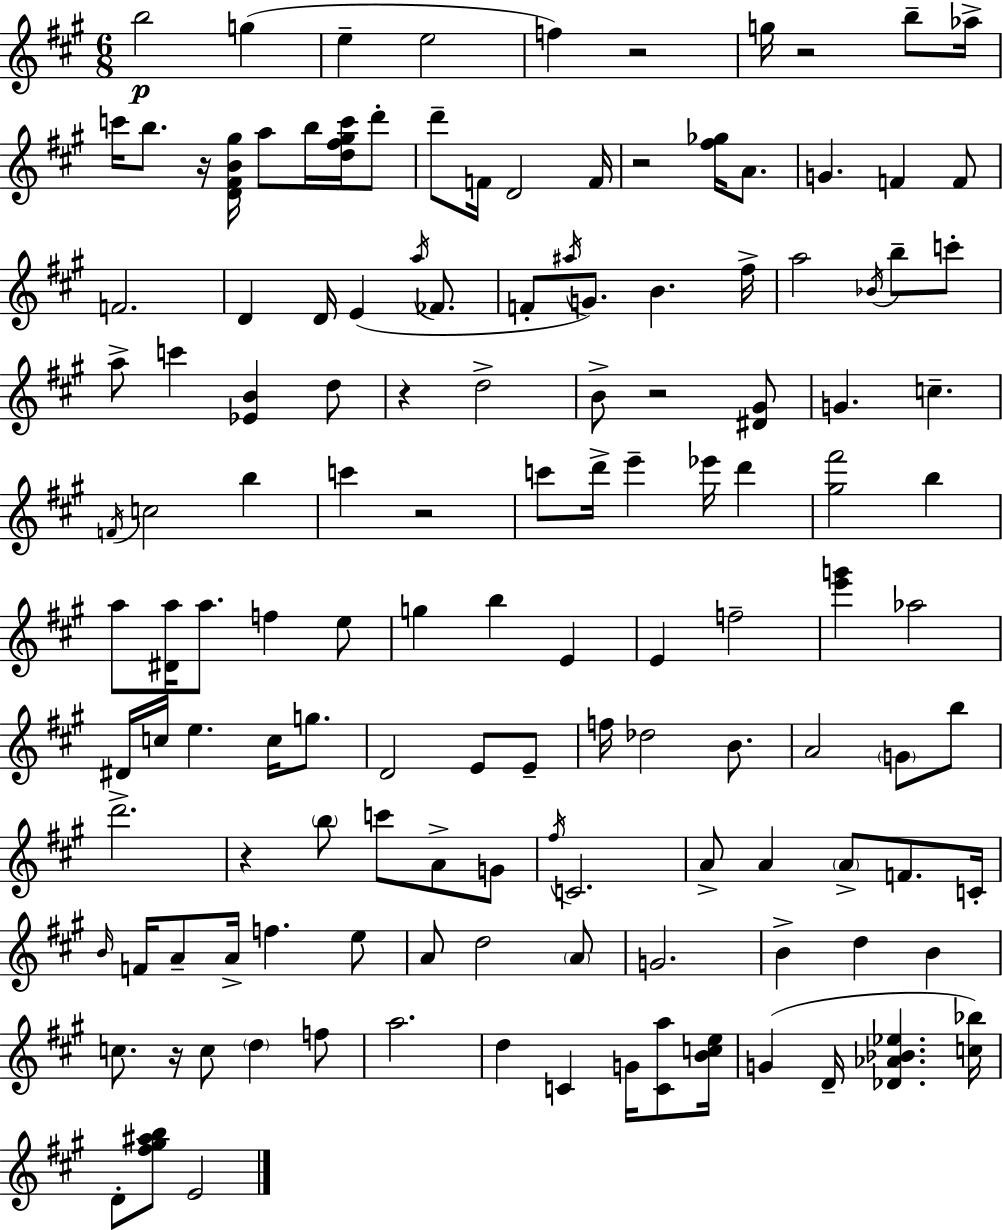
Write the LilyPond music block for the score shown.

{
  \clef treble
  \numericTimeSignature
  \time 6/8
  \key a \major
  b''2\p g''4( | e''4-- e''2 | f''4) r2 | g''16 r2 b''8-- aes''16-> | \break c'''16 b''8. r16 <d' fis' b' gis''>16 a''8 b''16 <d'' fis'' gis'' c'''>16 d'''8-. | d'''8-- f'16 d'2 f'16 | r2 <fis'' ges''>16 a'8. | g'4. f'4 f'8 | \break f'2. | d'4 d'16 e'4( \acciaccatura { a''16 } fes'8. | f'8-. \acciaccatura { ais''16 } g'8.) b'4. fis''16-> | a''2 \acciaccatura { bes'16 } b''8-- c'''8-. | \break a''8-> c'''4 <ees' b'>4 d''8 | r4 d''2-> | b'8-> r2 <dis' gis'>8 | g'4. c''4.-- | \break \acciaccatura { f'16 } c''2 b''4 | c'''4 r2 | c'''8 d'''16-> e'''4-- ees'''16 d'''4 | <gis'' fis'''>2 b''4 | \break a''8 <dis' a''>16 a''8. f''4 e''8 | g''4 b''4 e'4 | e'4 f''2-- | <e''' g'''>4 aes''2 | \break dis'16 c''16 e''4. c''16 g''8. | d'2 e'8 e'8-- | f''16 des''2 b'8. | a'2 \parenthesize g'8 b''8 | \break d'''2.-> | r4 \parenthesize b''8 c'''8 a'8-> g'8 | \acciaccatura { fis''16 } c'2. | a'8-> a'4 \parenthesize a'8-> f'8. c'16-. | \break \grace { b'16 } f'16 a'8-- a'16-> f''4. e''8 | a'8 d''2 \parenthesize a'8 | g'2. | b'4-> d''4 b'4 | \break c''8. r16 c''8 \parenthesize d''4 f''8 | a''2. | d''4 c'4 g'16 <c' a''>8 <b' c'' e''>16 | g'4( d'16-- <des' aes' bes' ees''>4. <c'' bes''>16) | \break d'8-. <fis'' gis'' ais'' b''>8 e'2 | \bar "|."
}